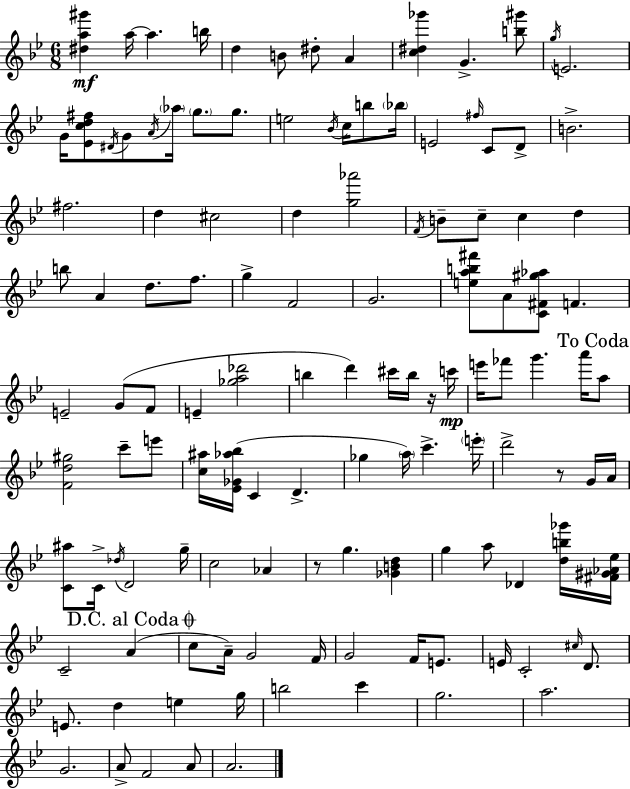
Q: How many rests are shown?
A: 3